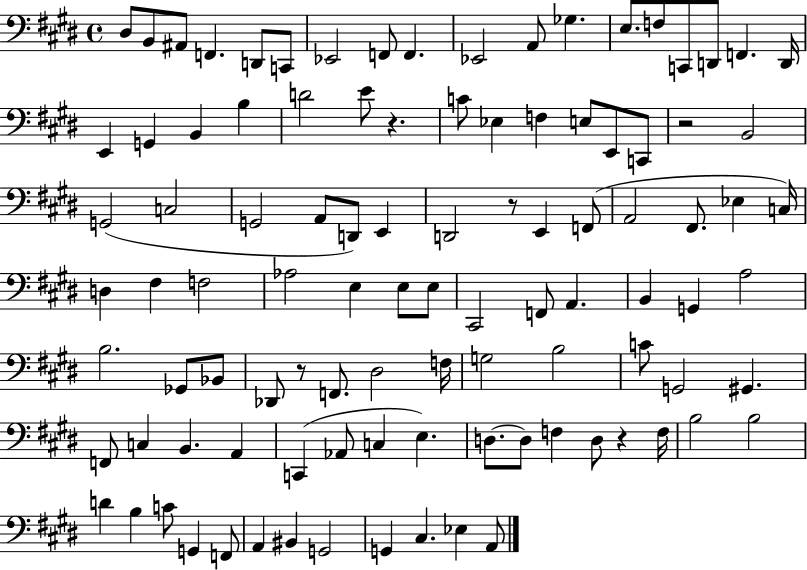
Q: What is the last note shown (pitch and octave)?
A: A2